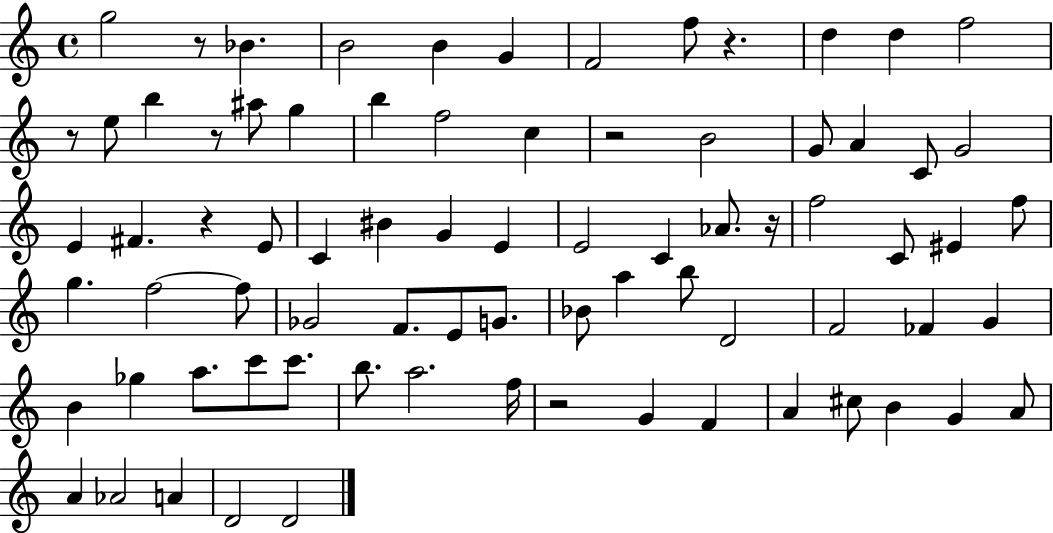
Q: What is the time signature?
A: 4/4